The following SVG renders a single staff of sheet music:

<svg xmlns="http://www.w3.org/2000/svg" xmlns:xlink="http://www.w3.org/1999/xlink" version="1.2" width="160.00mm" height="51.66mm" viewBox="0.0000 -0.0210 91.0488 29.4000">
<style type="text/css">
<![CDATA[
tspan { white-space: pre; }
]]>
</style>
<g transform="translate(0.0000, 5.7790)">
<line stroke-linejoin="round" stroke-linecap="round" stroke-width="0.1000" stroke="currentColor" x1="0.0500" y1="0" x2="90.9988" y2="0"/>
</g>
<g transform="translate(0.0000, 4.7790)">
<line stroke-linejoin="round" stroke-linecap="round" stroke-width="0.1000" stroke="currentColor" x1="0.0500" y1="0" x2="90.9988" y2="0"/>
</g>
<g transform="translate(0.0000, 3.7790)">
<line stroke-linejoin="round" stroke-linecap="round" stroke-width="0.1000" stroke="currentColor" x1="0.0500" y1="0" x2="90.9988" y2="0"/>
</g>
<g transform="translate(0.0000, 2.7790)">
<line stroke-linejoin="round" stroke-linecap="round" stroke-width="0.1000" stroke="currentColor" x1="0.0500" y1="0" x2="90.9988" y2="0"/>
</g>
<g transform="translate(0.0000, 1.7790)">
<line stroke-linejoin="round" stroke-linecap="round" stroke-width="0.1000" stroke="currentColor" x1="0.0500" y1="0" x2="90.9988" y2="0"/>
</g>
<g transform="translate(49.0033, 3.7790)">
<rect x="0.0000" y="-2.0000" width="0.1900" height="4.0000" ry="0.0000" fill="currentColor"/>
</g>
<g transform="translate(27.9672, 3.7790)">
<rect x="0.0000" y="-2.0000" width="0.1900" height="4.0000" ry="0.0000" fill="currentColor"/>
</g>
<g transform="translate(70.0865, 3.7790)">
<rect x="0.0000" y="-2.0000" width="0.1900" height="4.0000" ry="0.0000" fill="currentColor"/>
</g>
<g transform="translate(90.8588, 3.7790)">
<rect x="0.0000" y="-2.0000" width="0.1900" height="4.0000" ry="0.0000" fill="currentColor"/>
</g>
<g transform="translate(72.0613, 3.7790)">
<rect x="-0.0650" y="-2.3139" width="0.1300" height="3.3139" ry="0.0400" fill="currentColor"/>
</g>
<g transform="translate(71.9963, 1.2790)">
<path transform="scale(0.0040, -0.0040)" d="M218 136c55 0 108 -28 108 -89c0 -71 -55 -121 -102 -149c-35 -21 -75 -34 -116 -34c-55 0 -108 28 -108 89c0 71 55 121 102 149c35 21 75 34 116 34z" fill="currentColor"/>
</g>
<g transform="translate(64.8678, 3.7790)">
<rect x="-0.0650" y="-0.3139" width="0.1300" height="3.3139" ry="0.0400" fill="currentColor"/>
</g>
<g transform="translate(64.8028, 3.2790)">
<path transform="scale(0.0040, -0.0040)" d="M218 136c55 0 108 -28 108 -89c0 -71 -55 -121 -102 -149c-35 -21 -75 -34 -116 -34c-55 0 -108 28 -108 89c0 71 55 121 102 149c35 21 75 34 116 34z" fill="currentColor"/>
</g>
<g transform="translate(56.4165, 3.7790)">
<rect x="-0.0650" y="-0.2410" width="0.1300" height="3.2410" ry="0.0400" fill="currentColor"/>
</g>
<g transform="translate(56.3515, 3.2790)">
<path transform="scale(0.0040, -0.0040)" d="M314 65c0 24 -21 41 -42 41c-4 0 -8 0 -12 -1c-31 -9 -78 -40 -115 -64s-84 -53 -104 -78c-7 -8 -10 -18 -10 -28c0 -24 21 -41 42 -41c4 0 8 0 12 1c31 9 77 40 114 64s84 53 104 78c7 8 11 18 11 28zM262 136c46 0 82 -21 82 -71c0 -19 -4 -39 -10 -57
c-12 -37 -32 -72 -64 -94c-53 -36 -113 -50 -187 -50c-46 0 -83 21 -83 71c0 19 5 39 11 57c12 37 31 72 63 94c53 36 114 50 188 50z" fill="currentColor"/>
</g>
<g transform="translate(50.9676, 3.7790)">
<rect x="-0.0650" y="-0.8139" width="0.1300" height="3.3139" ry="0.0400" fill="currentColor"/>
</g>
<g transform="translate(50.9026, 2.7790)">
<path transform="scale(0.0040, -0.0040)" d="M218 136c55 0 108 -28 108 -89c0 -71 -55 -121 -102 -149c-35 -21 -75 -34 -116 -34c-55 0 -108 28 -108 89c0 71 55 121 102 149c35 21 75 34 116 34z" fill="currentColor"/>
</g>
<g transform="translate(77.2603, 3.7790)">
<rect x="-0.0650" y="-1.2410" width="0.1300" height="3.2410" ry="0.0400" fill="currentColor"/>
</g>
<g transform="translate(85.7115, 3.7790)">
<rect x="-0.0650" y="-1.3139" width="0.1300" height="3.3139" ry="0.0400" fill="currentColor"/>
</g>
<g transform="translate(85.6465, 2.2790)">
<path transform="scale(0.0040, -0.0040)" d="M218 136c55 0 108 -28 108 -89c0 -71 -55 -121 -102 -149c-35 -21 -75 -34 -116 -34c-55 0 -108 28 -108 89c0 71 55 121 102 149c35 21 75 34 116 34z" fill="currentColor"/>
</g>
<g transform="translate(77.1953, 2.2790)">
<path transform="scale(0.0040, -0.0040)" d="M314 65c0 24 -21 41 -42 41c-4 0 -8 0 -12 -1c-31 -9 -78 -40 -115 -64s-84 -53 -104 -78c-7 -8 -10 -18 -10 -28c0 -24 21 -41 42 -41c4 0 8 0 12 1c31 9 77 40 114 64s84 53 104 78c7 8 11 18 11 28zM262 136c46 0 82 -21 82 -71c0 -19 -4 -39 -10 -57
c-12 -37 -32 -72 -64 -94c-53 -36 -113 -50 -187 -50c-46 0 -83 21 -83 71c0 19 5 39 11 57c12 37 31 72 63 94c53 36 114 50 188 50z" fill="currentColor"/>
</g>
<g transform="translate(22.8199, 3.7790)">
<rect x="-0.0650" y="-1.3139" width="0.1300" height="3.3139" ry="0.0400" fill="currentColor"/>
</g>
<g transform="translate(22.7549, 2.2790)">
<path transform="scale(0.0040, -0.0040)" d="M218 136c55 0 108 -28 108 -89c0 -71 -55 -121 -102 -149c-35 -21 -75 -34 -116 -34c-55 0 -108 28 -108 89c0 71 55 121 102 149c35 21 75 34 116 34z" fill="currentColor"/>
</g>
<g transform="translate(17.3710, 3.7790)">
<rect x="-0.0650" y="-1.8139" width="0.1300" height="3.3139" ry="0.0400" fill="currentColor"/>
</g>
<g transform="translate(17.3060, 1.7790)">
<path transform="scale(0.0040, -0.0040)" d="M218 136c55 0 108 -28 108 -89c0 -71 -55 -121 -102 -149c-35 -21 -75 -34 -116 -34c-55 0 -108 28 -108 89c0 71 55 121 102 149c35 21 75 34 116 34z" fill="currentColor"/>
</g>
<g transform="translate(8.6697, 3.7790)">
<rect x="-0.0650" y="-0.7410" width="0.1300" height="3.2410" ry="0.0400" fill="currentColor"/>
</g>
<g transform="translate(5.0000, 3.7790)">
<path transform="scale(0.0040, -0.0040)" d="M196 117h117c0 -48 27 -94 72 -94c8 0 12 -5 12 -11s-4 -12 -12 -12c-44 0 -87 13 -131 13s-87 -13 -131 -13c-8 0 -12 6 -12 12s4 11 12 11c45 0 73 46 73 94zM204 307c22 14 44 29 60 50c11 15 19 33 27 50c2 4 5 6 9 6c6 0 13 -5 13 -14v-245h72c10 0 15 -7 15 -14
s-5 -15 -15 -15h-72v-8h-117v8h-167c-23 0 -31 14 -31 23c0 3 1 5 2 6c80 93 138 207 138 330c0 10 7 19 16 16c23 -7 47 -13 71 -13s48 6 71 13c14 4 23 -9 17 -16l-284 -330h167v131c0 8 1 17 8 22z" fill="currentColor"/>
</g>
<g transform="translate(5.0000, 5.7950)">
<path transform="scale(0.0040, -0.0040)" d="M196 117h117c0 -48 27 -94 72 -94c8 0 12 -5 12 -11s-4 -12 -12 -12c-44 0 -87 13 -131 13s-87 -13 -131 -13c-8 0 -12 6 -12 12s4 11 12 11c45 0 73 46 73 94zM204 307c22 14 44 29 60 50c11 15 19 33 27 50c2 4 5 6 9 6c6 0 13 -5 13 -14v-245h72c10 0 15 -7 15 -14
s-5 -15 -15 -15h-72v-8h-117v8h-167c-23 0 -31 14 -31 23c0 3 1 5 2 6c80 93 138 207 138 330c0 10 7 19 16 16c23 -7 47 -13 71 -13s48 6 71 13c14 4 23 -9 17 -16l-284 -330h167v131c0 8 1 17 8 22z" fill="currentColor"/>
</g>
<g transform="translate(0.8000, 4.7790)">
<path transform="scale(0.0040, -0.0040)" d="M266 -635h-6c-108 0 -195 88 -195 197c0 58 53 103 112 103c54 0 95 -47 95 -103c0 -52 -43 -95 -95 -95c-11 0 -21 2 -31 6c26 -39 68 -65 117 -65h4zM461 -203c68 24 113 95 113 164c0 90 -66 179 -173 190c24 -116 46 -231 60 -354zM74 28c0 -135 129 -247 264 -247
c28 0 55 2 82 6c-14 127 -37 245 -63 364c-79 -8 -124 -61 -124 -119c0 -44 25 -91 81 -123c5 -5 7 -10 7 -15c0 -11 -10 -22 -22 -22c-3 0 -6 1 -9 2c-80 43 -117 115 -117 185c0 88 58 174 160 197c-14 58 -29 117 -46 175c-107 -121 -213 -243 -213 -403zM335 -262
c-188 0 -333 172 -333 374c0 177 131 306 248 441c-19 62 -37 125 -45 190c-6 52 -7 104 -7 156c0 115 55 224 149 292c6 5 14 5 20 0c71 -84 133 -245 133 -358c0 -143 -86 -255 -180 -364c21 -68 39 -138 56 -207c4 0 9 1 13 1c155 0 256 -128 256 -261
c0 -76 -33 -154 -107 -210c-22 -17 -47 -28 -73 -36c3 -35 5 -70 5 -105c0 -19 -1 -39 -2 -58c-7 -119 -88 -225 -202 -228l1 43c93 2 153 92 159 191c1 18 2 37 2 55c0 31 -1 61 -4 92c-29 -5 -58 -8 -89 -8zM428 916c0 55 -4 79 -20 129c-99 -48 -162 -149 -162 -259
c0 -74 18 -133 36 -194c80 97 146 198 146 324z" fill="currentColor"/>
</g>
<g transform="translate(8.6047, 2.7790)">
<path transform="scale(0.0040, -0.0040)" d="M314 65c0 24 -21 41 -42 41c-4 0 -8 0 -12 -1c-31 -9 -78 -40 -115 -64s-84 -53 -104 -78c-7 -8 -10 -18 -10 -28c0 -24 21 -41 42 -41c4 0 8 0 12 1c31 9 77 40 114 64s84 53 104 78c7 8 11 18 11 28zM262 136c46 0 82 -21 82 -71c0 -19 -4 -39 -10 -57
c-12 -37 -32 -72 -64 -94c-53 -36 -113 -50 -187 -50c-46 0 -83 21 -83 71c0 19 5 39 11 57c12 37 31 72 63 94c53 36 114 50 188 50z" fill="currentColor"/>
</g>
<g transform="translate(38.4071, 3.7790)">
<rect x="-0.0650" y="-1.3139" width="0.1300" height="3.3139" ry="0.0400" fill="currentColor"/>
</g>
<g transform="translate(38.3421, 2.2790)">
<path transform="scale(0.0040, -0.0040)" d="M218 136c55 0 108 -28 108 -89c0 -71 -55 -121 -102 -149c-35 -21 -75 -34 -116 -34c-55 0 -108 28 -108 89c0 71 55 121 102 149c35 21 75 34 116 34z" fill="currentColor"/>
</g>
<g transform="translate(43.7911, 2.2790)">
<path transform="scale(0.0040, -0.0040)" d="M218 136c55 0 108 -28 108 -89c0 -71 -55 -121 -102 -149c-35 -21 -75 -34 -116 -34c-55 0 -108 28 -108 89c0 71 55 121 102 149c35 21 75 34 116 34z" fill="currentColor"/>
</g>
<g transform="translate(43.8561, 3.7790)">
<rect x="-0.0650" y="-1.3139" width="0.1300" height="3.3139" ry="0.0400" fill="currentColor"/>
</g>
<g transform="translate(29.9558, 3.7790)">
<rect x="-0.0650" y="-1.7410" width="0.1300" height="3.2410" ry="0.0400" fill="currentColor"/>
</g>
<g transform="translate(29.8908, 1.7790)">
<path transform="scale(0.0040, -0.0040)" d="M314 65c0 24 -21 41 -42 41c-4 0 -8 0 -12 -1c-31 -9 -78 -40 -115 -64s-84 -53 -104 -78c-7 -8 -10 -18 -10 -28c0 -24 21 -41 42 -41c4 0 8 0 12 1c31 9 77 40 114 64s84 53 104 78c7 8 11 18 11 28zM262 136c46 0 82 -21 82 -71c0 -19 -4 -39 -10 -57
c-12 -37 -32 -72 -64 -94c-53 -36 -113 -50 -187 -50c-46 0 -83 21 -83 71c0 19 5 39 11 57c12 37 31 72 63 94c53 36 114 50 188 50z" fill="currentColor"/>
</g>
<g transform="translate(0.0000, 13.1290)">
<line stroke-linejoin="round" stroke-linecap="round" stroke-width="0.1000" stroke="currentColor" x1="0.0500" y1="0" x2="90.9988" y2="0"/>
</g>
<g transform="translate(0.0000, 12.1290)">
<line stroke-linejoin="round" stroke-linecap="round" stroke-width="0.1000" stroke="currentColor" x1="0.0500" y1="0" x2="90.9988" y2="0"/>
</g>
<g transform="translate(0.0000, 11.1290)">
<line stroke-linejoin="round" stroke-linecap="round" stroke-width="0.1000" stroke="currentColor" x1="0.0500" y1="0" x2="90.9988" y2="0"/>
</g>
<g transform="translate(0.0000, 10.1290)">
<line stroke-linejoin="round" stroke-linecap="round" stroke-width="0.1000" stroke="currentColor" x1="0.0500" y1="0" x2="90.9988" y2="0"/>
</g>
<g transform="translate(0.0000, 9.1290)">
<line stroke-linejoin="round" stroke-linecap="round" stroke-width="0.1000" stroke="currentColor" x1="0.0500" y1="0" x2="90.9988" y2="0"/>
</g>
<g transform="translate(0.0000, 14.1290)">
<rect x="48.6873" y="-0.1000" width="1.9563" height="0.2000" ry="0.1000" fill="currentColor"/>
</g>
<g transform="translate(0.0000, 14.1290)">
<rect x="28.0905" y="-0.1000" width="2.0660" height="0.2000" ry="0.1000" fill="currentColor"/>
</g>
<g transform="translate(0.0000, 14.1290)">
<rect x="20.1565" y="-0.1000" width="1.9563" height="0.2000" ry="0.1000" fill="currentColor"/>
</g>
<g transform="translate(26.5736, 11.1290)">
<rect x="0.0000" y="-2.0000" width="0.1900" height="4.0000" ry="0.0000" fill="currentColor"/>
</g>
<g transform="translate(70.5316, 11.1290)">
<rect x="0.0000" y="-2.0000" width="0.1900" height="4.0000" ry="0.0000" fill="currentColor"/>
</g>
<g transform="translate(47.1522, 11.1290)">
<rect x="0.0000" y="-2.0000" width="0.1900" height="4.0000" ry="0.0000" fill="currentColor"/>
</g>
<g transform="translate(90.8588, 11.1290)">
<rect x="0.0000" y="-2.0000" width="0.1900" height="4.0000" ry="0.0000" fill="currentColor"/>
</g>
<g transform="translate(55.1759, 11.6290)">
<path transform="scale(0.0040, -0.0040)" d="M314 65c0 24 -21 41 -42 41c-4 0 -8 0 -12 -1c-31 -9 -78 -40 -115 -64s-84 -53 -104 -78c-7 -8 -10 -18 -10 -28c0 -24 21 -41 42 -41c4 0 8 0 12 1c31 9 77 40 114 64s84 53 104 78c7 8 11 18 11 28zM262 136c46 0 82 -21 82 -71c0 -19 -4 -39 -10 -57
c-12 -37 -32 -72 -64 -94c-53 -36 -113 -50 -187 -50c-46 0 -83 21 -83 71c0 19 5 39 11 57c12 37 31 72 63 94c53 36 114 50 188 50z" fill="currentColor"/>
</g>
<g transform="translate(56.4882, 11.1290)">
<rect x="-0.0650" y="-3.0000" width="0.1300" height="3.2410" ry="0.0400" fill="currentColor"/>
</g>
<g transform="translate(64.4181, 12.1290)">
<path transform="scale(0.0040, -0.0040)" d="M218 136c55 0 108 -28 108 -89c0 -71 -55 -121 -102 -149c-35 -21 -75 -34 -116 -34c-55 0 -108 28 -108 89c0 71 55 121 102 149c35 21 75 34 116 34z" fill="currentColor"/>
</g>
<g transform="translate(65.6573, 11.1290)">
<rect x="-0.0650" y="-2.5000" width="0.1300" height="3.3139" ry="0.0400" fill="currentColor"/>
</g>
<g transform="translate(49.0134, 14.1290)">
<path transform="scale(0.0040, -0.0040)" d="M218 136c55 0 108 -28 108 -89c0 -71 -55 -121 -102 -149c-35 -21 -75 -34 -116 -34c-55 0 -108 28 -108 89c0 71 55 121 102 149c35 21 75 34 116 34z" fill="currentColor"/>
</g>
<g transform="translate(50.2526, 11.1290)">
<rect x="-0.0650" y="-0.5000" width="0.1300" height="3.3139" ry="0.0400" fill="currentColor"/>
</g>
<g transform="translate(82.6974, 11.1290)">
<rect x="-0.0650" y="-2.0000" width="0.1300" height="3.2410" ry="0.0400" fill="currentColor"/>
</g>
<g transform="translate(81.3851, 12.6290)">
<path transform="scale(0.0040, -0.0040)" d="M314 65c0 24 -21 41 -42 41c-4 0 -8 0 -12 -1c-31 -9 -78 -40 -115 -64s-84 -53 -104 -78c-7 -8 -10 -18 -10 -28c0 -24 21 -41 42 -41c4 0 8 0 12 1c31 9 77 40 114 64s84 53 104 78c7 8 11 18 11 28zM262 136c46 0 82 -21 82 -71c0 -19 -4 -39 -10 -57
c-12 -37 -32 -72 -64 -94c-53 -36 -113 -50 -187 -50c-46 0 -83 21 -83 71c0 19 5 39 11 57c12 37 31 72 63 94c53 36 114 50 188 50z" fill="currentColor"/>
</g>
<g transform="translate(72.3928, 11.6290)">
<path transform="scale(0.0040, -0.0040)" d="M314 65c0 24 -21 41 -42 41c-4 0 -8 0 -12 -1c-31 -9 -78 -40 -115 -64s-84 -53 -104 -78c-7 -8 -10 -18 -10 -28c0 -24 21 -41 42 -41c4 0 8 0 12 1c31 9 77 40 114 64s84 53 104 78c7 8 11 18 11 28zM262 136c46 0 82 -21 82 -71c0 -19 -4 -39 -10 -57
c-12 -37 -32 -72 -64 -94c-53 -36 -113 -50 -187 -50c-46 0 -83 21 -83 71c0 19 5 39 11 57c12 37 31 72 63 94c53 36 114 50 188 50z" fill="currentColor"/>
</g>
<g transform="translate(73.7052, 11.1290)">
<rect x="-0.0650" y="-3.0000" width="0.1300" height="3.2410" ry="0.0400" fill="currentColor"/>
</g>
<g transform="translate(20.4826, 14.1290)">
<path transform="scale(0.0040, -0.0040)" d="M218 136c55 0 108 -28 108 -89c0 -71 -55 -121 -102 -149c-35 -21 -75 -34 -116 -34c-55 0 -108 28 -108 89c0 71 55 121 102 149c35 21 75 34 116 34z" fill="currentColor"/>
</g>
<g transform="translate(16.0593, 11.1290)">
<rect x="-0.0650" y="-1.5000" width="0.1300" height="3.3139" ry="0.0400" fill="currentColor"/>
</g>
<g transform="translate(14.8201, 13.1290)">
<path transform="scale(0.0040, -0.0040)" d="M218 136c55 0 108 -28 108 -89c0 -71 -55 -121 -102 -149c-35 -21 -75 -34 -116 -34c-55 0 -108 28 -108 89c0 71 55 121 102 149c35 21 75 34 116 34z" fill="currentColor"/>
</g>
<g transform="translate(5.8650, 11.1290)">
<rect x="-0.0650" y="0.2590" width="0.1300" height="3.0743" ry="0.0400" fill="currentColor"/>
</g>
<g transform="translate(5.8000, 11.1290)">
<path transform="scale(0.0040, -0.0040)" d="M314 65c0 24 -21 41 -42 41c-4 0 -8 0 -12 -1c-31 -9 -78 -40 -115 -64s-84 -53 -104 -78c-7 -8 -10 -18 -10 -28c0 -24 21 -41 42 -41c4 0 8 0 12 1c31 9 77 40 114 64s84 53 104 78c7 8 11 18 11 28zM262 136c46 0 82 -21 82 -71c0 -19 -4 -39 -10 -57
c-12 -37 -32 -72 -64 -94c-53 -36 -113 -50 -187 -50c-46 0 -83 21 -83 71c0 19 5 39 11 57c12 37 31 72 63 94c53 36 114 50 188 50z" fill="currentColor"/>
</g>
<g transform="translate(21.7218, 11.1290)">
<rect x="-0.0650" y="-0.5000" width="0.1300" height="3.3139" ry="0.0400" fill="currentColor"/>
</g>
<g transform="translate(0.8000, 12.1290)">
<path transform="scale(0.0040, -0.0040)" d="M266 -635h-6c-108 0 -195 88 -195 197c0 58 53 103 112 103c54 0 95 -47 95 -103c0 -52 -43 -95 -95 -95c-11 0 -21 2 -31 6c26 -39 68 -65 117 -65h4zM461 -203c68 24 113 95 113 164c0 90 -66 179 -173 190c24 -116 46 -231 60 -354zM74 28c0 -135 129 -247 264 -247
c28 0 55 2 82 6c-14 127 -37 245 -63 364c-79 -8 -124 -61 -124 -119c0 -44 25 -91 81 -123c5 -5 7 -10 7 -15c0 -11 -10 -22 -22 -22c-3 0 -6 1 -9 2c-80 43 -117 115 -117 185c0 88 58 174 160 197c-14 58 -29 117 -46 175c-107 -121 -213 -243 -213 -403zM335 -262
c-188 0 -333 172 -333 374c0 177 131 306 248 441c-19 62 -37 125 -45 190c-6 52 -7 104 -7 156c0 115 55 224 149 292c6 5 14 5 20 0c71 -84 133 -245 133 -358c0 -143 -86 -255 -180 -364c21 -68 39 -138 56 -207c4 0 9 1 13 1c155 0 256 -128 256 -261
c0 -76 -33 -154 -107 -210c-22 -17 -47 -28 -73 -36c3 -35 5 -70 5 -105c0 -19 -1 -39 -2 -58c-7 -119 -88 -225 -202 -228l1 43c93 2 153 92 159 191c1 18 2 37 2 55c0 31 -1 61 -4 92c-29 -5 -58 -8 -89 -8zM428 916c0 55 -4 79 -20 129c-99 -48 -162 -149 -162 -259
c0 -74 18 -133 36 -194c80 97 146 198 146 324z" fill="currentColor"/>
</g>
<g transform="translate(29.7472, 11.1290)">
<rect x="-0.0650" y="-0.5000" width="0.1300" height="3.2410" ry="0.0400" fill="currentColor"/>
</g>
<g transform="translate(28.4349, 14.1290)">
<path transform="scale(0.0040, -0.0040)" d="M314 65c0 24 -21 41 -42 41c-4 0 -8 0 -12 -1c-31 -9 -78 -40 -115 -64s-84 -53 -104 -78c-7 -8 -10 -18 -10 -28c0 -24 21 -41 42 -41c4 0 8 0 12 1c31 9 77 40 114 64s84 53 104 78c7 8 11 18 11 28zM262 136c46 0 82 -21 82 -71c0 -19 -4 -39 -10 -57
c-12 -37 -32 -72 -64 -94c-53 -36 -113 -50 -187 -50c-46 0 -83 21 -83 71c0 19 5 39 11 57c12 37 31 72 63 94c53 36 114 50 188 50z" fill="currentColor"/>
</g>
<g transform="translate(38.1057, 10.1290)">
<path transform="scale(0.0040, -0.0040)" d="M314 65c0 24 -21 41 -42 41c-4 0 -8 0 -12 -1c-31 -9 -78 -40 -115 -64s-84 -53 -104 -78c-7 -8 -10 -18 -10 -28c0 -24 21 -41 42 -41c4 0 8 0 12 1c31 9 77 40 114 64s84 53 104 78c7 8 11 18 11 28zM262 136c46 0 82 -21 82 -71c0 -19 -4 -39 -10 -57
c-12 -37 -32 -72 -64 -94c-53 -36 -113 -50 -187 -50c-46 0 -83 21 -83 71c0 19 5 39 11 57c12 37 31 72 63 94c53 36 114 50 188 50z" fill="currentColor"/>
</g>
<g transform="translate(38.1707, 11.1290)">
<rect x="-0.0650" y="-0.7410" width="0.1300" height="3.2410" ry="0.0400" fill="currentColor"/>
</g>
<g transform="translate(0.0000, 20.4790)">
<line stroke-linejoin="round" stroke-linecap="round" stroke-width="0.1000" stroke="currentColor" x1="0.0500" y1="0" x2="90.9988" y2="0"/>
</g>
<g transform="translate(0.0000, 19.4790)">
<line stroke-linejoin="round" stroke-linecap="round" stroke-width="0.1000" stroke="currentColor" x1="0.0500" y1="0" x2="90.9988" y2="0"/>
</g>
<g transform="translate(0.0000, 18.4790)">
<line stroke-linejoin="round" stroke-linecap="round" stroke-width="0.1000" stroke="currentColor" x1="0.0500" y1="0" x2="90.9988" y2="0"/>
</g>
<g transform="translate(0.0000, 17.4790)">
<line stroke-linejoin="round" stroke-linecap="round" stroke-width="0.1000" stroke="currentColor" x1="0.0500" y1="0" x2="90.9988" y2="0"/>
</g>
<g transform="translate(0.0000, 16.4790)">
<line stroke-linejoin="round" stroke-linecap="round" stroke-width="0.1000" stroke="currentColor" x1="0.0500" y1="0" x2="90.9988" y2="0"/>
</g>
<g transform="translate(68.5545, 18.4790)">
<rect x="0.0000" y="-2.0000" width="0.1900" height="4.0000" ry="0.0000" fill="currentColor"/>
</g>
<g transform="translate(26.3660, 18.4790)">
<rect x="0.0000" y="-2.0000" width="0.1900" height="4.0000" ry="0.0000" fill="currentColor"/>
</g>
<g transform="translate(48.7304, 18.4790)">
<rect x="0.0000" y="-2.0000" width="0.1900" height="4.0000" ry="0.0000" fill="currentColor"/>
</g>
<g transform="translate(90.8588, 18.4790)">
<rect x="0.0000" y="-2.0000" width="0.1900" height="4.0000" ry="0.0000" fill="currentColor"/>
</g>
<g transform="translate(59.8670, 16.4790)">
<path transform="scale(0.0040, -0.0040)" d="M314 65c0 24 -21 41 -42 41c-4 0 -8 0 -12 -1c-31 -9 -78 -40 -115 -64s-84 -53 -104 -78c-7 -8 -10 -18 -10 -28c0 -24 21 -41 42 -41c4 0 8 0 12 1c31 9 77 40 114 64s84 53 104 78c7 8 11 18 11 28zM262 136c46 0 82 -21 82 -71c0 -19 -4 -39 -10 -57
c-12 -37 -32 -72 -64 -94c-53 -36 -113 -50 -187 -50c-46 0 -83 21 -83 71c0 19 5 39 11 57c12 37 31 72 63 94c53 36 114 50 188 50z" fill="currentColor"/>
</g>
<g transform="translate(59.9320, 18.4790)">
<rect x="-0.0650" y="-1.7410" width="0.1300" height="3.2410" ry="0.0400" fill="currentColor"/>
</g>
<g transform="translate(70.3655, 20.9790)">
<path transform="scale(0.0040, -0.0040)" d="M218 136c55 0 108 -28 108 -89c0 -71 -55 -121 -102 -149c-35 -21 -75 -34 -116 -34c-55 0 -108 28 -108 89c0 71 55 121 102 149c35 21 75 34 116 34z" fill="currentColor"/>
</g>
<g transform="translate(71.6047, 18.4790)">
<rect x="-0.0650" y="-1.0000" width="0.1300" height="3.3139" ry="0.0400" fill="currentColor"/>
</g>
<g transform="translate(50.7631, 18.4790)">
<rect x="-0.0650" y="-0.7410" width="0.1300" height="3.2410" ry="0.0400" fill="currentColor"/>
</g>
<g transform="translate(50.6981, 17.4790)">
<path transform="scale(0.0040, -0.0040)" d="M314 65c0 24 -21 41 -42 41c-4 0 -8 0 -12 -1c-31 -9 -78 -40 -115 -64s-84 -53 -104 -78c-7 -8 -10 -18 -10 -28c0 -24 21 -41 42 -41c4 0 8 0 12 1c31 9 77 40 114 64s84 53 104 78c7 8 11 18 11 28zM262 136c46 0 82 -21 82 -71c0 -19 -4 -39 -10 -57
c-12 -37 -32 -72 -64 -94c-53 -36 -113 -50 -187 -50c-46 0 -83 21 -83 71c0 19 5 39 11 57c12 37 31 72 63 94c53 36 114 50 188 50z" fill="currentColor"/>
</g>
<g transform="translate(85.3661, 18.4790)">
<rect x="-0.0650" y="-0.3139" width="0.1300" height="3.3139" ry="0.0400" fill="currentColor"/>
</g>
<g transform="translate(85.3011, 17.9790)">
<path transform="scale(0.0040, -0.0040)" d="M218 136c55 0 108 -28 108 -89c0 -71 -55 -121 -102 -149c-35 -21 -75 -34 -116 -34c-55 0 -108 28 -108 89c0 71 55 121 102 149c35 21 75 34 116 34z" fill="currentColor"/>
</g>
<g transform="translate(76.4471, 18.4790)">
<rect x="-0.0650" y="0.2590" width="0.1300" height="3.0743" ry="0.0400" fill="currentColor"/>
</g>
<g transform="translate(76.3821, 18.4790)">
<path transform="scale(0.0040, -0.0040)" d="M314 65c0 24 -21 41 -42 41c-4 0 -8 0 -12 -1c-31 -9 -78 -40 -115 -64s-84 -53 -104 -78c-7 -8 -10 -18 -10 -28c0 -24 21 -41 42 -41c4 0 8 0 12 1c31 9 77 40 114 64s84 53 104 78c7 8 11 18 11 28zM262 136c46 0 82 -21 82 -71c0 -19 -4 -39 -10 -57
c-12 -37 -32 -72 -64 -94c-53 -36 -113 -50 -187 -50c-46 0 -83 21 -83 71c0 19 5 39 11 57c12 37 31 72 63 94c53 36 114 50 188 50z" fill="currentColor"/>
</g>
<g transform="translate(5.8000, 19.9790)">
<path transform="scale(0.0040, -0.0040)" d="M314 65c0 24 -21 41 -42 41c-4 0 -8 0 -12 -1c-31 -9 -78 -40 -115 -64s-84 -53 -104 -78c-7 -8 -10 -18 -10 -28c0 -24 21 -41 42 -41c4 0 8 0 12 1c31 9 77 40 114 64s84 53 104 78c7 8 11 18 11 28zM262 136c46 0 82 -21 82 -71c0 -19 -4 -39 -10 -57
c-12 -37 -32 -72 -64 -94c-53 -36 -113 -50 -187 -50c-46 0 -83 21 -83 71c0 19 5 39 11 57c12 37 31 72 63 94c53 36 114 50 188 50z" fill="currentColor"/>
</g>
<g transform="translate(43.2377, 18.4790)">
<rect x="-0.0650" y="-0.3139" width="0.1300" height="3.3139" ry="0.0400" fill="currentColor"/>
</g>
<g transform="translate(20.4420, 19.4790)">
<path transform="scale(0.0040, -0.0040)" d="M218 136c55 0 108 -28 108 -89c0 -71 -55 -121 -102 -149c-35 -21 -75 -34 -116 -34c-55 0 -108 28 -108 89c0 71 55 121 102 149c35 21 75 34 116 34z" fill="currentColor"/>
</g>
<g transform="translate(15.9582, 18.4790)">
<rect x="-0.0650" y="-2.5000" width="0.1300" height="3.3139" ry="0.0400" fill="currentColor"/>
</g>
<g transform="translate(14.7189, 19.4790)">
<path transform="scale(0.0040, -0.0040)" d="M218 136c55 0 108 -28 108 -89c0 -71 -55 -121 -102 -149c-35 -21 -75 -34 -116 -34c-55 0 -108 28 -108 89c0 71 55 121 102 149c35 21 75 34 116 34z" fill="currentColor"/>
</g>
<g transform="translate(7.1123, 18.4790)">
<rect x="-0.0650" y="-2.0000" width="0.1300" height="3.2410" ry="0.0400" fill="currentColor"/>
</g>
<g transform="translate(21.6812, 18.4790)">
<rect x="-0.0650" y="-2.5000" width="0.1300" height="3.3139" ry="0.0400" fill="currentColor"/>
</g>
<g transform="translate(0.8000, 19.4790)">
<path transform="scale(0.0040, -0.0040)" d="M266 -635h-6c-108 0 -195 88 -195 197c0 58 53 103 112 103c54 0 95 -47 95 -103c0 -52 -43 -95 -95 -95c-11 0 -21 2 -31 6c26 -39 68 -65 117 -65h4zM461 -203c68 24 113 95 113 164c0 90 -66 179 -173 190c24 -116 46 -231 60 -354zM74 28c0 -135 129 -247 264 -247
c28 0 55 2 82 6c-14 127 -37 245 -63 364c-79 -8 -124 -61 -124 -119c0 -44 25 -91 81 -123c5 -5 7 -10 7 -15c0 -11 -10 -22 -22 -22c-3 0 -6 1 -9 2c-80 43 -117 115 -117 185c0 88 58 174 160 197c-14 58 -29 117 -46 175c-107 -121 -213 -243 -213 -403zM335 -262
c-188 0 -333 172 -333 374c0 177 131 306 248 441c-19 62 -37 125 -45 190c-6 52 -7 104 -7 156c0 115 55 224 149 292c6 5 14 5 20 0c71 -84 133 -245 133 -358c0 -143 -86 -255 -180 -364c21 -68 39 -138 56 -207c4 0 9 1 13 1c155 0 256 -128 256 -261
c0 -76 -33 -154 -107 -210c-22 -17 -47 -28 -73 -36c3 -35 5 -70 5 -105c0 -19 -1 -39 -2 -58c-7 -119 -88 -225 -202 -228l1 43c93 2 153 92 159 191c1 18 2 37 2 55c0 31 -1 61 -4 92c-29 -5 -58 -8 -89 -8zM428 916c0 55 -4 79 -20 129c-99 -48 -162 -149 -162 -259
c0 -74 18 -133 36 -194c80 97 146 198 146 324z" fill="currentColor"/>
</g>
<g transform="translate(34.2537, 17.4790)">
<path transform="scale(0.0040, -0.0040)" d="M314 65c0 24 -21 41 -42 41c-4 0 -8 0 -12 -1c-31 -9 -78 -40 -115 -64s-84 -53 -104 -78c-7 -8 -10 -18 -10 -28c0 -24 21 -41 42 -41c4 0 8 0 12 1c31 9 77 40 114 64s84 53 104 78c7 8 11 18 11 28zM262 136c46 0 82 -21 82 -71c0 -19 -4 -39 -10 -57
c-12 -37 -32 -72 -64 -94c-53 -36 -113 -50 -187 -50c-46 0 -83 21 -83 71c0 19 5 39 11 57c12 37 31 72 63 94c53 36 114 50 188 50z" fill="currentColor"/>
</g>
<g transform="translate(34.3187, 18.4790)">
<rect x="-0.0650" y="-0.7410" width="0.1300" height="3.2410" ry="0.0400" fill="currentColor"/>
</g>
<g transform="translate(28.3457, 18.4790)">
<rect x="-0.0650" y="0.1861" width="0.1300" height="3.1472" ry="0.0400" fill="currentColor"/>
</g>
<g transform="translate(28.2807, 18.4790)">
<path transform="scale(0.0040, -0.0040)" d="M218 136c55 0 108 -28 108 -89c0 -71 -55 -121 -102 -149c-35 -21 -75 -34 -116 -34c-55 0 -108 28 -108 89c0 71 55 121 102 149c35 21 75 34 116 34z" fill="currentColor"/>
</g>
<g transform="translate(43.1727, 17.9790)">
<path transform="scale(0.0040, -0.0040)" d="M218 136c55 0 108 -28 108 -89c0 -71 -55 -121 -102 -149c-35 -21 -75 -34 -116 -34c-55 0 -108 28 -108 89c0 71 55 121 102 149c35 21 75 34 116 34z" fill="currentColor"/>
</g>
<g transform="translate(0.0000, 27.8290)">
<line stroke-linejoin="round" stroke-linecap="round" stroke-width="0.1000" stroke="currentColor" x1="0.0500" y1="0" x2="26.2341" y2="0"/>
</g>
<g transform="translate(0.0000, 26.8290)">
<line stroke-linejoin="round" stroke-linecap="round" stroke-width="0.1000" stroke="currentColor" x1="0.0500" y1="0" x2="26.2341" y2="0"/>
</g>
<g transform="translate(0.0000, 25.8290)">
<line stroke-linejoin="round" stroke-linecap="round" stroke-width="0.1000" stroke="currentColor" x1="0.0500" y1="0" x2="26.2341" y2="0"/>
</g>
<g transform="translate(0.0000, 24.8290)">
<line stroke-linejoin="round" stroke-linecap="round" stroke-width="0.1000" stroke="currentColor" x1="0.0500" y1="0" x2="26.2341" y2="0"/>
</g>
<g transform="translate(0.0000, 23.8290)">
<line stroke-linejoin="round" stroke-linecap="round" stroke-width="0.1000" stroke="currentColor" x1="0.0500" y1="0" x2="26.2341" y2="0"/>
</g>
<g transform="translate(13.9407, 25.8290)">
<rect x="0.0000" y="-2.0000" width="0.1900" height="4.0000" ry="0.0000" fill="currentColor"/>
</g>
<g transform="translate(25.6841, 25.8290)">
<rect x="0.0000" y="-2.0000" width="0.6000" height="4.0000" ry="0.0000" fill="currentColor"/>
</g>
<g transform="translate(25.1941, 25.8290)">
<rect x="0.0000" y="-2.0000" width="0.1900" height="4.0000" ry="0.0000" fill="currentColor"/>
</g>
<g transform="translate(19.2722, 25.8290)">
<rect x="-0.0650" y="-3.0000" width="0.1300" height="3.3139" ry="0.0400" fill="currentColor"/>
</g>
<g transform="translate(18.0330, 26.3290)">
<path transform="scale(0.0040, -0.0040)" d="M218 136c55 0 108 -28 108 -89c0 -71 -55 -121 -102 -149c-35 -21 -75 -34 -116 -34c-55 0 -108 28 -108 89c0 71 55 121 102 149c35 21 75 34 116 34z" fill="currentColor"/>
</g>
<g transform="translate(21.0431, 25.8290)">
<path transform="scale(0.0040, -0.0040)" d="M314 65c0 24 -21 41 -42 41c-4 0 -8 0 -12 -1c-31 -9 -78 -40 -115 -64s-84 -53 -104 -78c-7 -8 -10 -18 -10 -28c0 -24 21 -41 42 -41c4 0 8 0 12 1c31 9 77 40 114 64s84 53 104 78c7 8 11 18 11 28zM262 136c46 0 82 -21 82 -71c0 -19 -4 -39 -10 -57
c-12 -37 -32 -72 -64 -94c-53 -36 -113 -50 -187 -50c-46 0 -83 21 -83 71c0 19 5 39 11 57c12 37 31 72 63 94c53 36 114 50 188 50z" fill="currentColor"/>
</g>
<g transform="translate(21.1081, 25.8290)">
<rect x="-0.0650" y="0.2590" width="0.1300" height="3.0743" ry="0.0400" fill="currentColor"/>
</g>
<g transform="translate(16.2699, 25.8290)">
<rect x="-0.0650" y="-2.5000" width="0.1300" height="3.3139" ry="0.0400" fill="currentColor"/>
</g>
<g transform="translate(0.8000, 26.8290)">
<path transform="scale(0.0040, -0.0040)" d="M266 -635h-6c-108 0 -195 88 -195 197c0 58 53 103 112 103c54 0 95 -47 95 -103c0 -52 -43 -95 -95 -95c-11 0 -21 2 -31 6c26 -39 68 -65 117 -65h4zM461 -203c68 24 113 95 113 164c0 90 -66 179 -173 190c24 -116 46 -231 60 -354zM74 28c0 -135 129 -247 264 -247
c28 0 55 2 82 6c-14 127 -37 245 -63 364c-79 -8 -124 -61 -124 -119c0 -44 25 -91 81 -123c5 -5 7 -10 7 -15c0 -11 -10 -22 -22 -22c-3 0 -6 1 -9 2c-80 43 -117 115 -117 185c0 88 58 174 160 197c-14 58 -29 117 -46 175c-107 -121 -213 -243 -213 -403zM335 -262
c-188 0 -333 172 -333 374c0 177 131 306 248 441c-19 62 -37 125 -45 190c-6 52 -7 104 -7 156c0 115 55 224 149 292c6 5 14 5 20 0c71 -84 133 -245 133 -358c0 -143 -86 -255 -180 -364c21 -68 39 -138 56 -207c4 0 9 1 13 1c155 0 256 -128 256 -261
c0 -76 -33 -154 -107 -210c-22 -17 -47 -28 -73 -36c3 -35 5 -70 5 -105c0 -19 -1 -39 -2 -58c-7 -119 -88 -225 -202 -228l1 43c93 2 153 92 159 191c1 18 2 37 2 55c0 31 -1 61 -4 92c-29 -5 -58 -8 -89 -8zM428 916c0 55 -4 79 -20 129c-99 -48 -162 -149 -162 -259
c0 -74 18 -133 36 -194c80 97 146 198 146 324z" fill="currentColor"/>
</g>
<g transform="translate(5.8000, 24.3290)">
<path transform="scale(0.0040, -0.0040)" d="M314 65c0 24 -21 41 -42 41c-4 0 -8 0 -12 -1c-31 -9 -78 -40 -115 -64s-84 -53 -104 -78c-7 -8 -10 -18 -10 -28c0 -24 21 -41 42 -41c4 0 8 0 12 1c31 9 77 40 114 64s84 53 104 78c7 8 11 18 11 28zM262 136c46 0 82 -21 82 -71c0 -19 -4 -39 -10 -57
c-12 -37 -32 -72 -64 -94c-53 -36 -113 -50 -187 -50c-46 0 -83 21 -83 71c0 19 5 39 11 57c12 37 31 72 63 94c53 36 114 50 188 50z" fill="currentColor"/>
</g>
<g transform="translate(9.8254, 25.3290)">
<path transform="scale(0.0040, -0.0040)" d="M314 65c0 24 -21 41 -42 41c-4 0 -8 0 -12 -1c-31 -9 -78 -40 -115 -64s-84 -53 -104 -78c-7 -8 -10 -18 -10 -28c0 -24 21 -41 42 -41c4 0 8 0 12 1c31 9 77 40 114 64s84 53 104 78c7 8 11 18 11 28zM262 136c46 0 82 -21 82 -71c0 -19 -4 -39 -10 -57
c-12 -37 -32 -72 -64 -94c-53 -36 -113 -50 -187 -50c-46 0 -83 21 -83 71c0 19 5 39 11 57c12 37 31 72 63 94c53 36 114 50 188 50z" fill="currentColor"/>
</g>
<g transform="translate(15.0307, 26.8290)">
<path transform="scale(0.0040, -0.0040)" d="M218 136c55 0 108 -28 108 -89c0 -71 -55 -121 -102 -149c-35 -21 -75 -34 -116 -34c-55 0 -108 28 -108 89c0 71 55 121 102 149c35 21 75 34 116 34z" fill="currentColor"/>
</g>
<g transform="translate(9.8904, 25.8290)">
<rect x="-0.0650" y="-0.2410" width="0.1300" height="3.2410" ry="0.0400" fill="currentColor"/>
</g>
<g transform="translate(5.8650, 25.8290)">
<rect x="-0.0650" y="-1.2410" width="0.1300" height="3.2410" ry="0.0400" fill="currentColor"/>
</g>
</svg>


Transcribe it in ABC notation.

X:1
T:
M:4/4
L:1/8
K:C
d4 f2 e2 | f4 e2 e2 | d2 c4 c2 | g2 e4 e2 |
B4 E2 C2 | C4 d4 | C2 A4 G2 | A4 F4 |
F4 G2 G2 | B2 d4 c2 | d4 f4 | D2 B4 c2 |
e4 c4 | G2 A2 B4 |]